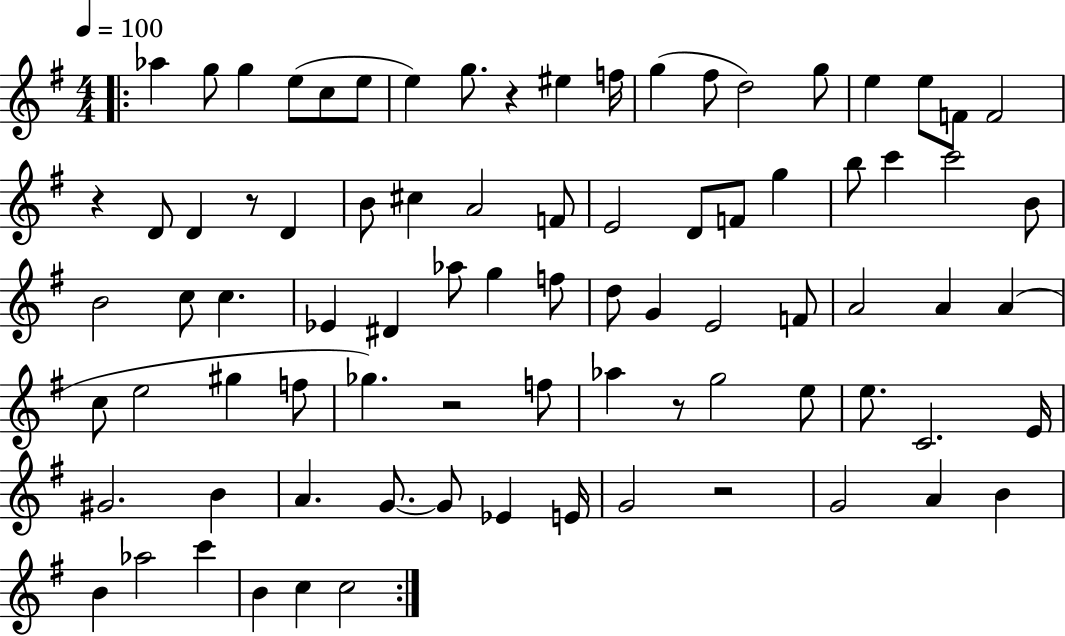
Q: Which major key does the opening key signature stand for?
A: G major